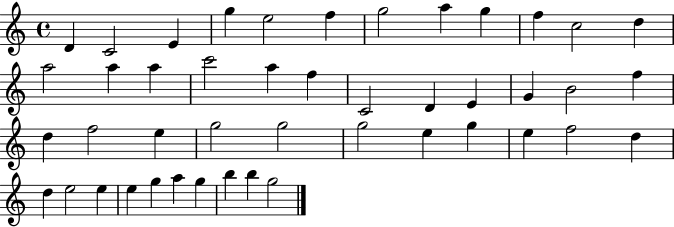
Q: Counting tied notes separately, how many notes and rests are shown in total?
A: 45